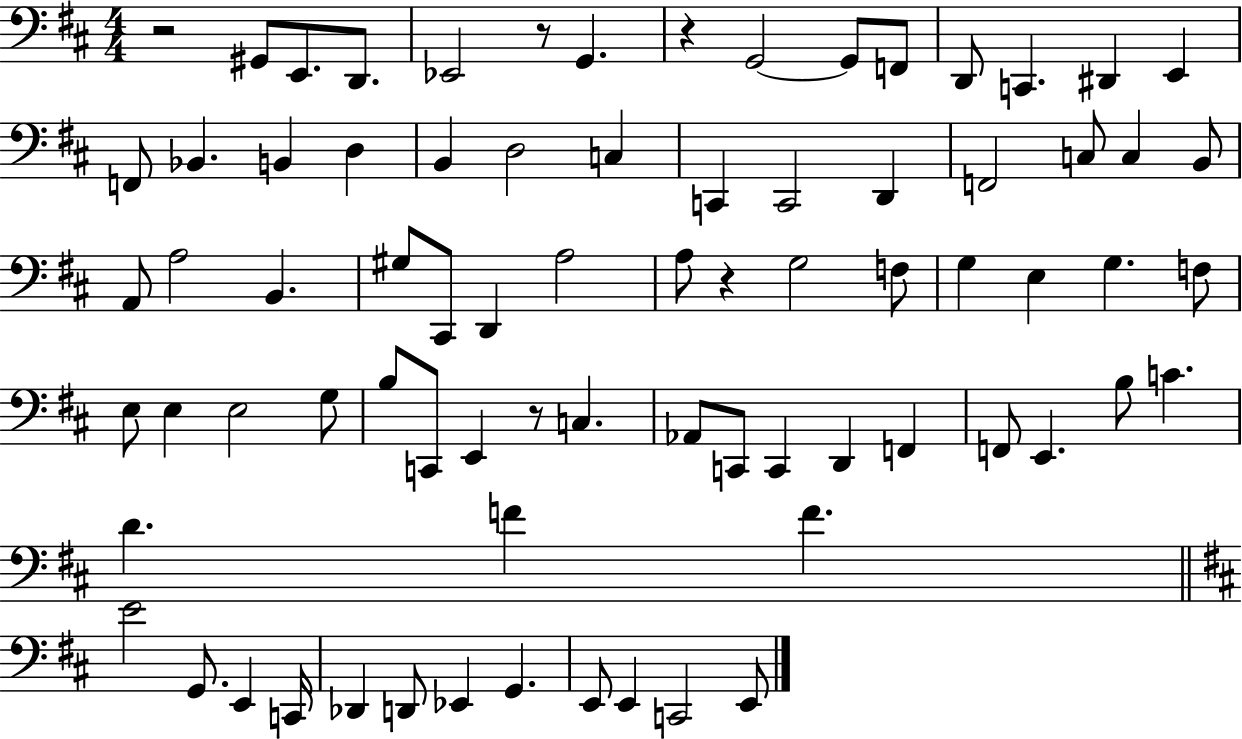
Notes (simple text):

R/h G#2/e E2/e. D2/e. Eb2/h R/e G2/q. R/q G2/h G2/e F2/e D2/e C2/q. D#2/q E2/q F2/e Bb2/q. B2/q D3/q B2/q D3/h C3/q C2/q C2/h D2/q F2/h C3/e C3/q B2/e A2/e A3/h B2/q. G#3/e C#2/e D2/q A3/h A3/e R/q G3/h F3/e G3/q E3/q G3/q. F3/e E3/e E3/q E3/h G3/e B3/e C2/e E2/q R/e C3/q. Ab2/e C2/e C2/q D2/q F2/q F2/e E2/q. B3/e C4/q. D4/q. F4/q F4/q. E4/h G2/e. E2/q C2/s Db2/q D2/e Eb2/q G2/q. E2/e E2/q C2/h E2/e